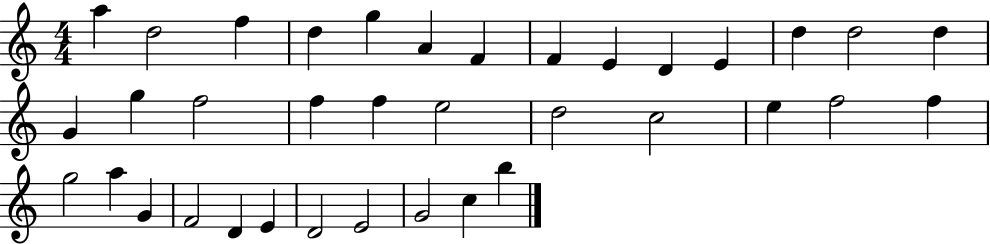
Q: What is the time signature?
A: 4/4